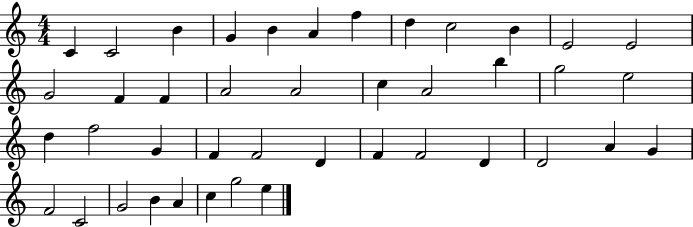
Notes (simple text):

C4/q C4/h B4/q G4/q B4/q A4/q F5/q D5/q C5/h B4/q E4/h E4/h G4/h F4/q F4/q A4/h A4/h C5/q A4/h B5/q G5/h E5/h D5/q F5/h G4/q F4/q F4/h D4/q F4/q F4/h D4/q D4/h A4/q G4/q F4/h C4/h G4/h B4/q A4/q C5/q G5/h E5/q